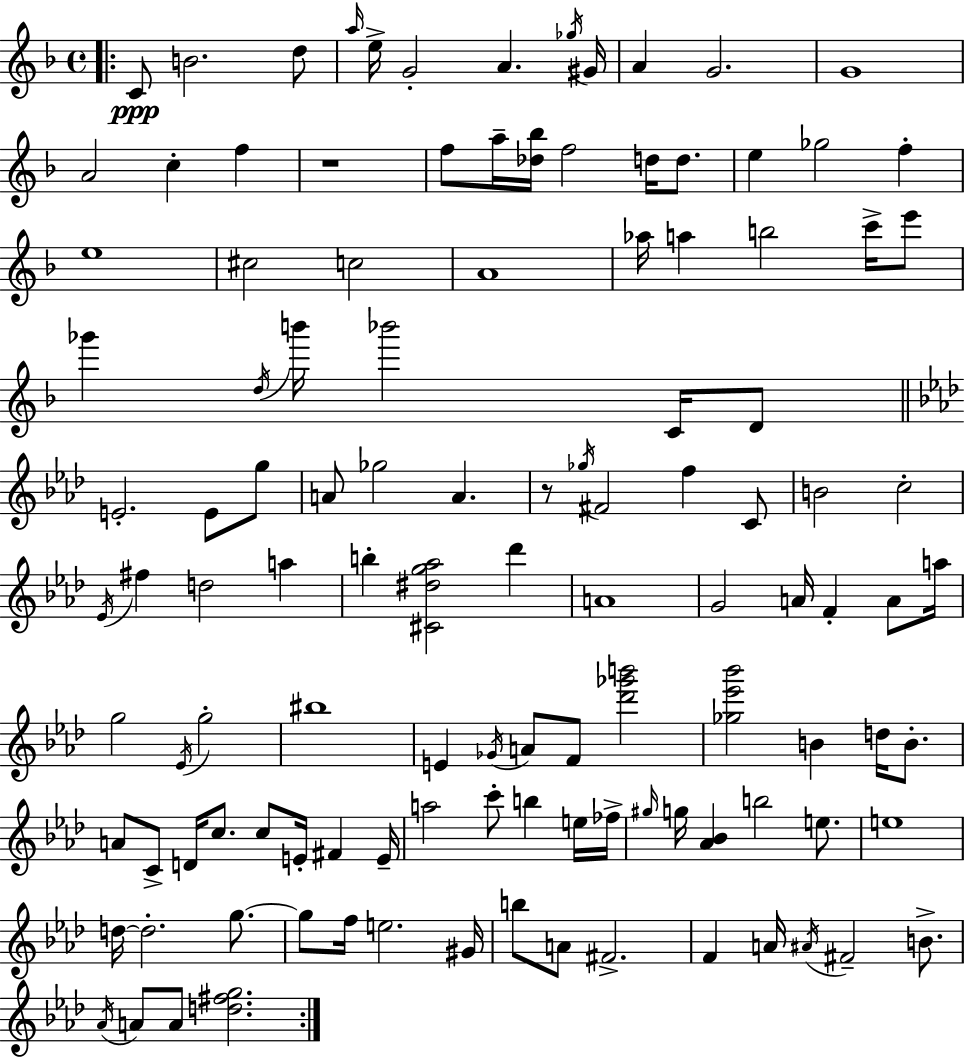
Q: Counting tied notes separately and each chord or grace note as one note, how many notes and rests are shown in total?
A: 117